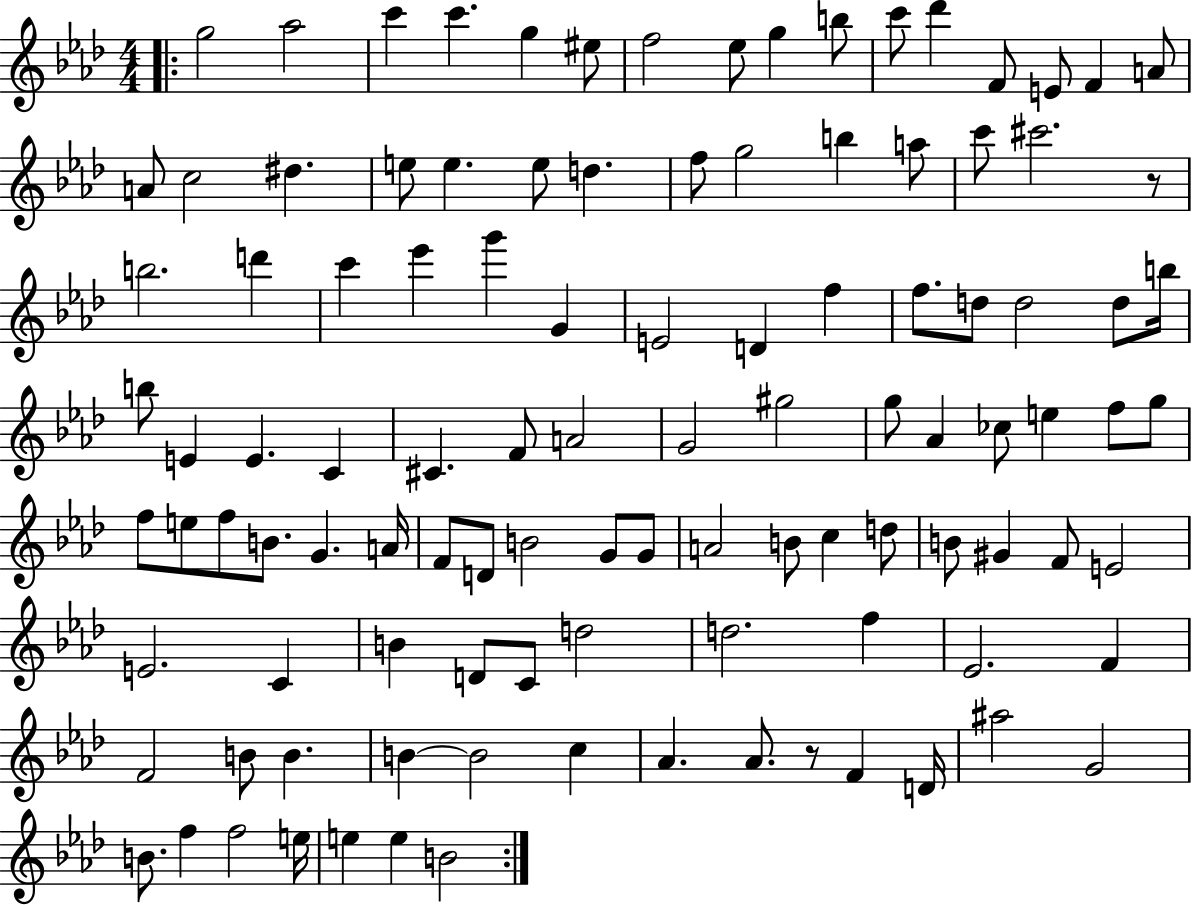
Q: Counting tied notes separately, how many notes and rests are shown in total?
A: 108